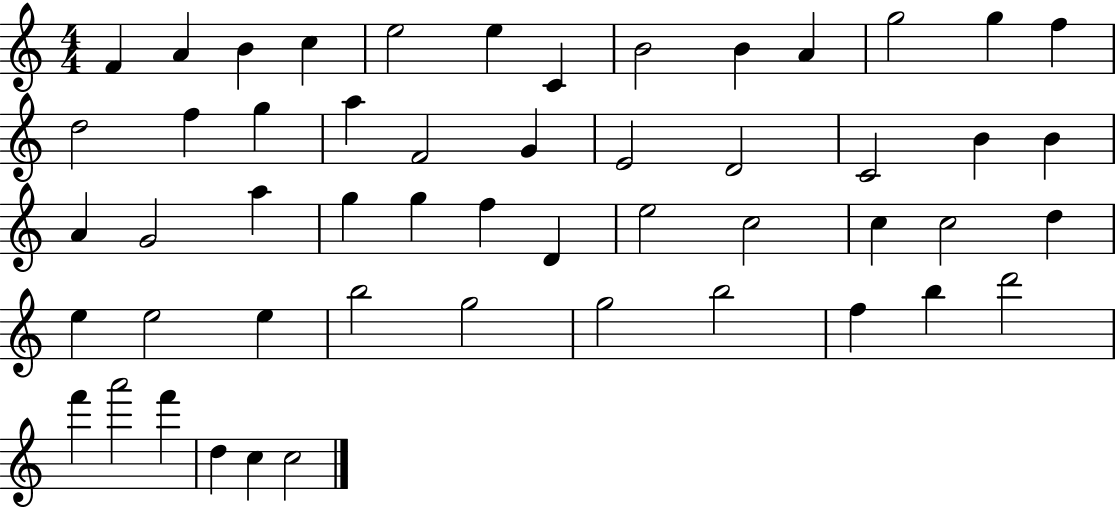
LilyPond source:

{
  \clef treble
  \numericTimeSignature
  \time 4/4
  \key c \major
  f'4 a'4 b'4 c''4 | e''2 e''4 c'4 | b'2 b'4 a'4 | g''2 g''4 f''4 | \break d''2 f''4 g''4 | a''4 f'2 g'4 | e'2 d'2 | c'2 b'4 b'4 | \break a'4 g'2 a''4 | g''4 g''4 f''4 d'4 | e''2 c''2 | c''4 c''2 d''4 | \break e''4 e''2 e''4 | b''2 g''2 | g''2 b''2 | f''4 b''4 d'''2 | \break f'''4 a'''2 f'''4 | d''4 c''4 c''2 | \bar "|."
}